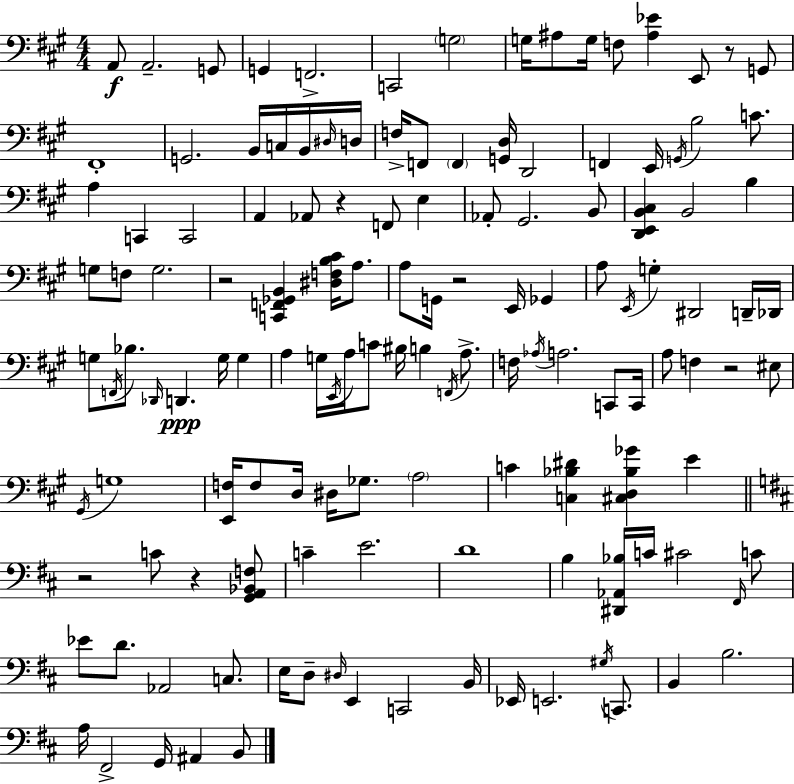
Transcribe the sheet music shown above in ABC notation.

X:1
T:
M:4/4
L:1/8
K:A clef=bass
!f!A,, !tenuto!A,,6 =G,, | =G,,2 !accent!=F,,6 | =C,,4 =G,4 | =G,/2 ^A, =G,/2 =F, [^A,_E]2 =E,, z =G,, |
.F,,8 | =G,,6 B,,/2 =C,/2 B,,/2 {^D,/2} =D,/2 | !accent!=F,/2 =F,, =F,,2 [=G,,D,]/2 D,,4 | =F,,2 E,,/2 {/=G,,/2} B,4 =C3/2 |
A,2 =C,,2 =C,,4 | A,,2 _A,, z2 =F,, E,2 | ._A,, G,,6 B,, | [D,,E,,B,,C,]2 B,,4 B,2 |
=G, =F, =G,6 | z4 [=C,,=F,,_G,,B,,]2 [^D,=F,B,^C]/2 A,3/2 | A, =G,,/2 z4 E,,/2 _G,,2 | A, {/E,,/2} .=G,2 ^D,,4 !tenuto!=D,,/2 _D,,/2 |
=G, {/=F,,/2} _B,3/2 {_D,,/2} !ppp!=D,,3 =G,/2 =G,2 | A,2 =G,/2 {/E,,/2} A,/2 =C ^B,/2 =B,2 {/=F,,/2} !accent!A,3/2 | =F,/2 {/_A,/2} =A,6 =C,, =C,,/2 | A, =F,2 z4 ^E, |
{/G,,/2} =G,8 | [E,,=F,]/2 =F, D,/2 ^D,/2 _G,3/2 A,4 | =C2 [=C,_B,^D]2 [^C,=D,_B,_G]2 E2 ||
K:D clef=bass
z4 =C z2 [G,,A,,_B,,=F,] | !tenuto!=C2 E6 | D8 | B,2 [^D,,_A,,_B,]/2 =C/2 ^C4 {F,,/2} =C |
_E D3/2 _A,,4 =C,3/2 | E,/2 !tenuto!D, {^D,/2} E,,2 =C,,4 B,,/2 | _E,,/2 =E,,6 {/^G,/2} =C,,3/2 | B,,2 B,6 |
A,/2 !accent!F,,4 G,,/2 ^A,,2 B,, |]